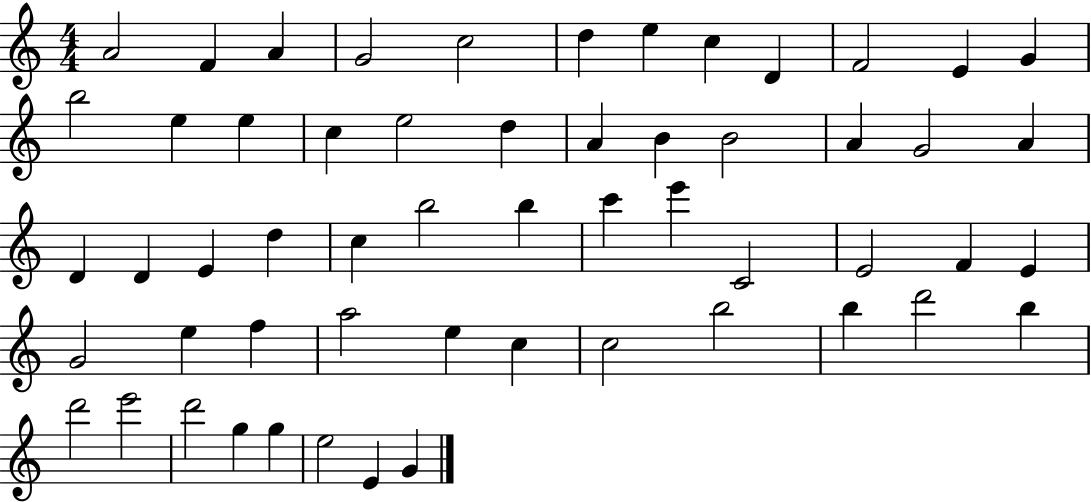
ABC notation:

X:1
T:
M:4/4
L:1/8
K:C
A4 F2 A2 | G4 c4 | d2 e2 c2 D2 | F4 E2 G2 |
b4 e2 e2 | c2 e4 d2 | A2 B2 B4 | A2 G4 A2 |
D2 D2 E2 d2 | c2 b4 b2 | c'2 e'2 C4 | E4 F2 E2 |
G4 e2 f2 | a4 e2 c2 | c4 b4 | b2 d'4 b2 |
d'4 e'4 | d'4 g2 g2 | e4 E2 G2 |]